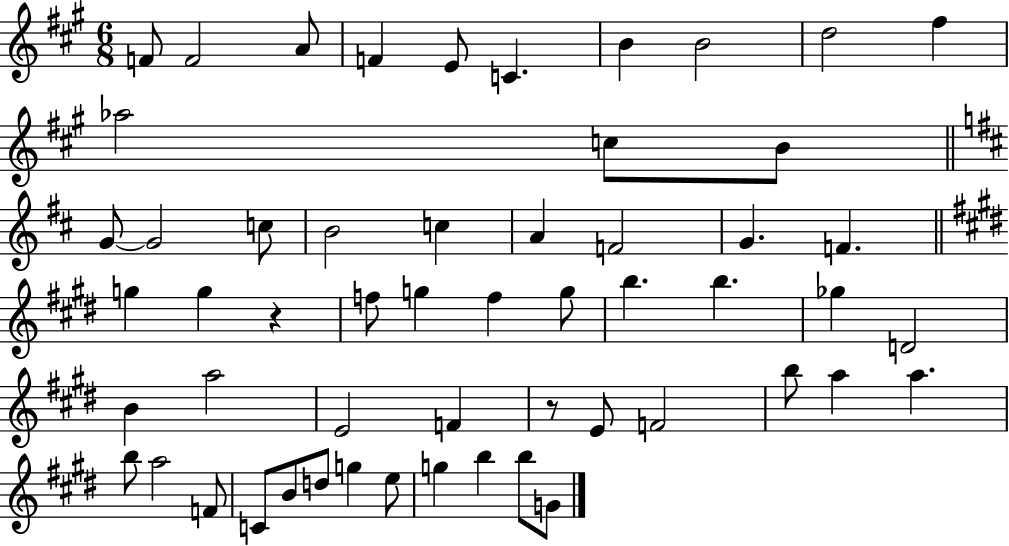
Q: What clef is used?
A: treble